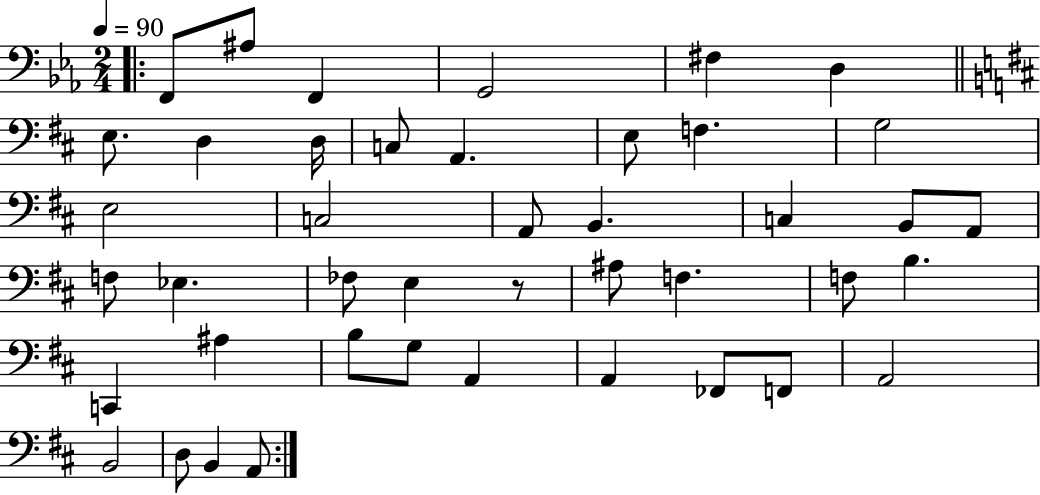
F2/e A#3/e F2/q G2/h F#3/q D3/q E3/e. D3/q D3/s C3/e A2/q. E3/e F3/q. G3/h E3/h C3/h A2/e B2/q. C3/q B2/e A2/e F3/e Eb3/q. Fb3/e E3/q R/e A#3/e F3/q. F3/e B3/q. C2/q A#3/q B3/e G3/e A2/q A2/q Fb2/e F2/e A2/h B2/h D3/e B2/q A2/e